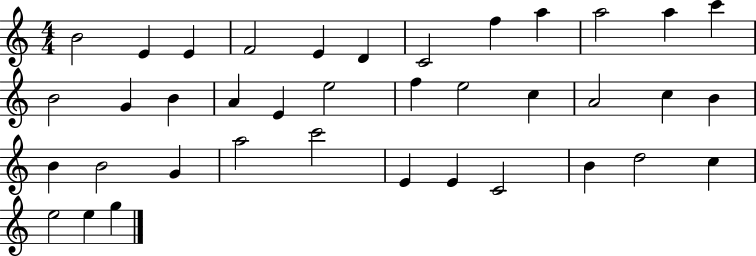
B4/h E4/q E4/q F4/h E4/q D4/q C4/h F5/q A5/q A5/h A5/q C6/q B4/h G4/q B4/q A4/q E4/q E5/h F5/q E5/h C5/q A4/h C5/q B4/q B4/q B4/h G4/q A5/h C6/h E4/q E4/q C4/h B4/q D5/h C5/q E5/h E5/q G5/q